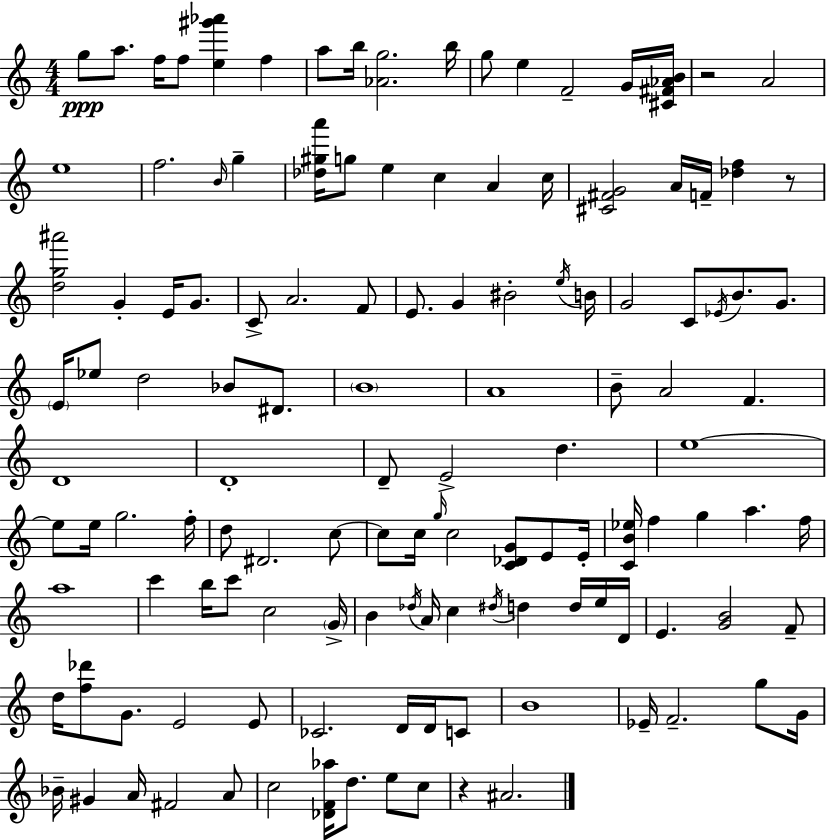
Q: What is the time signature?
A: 4/4